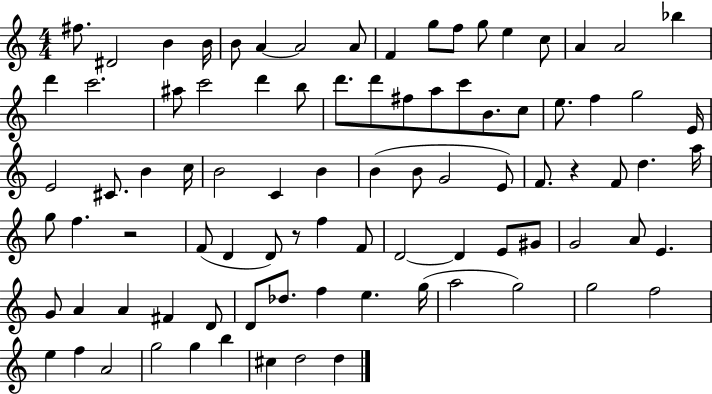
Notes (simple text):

F#5/e. D#4/h B4/q B4/s B4/e A4/q A4/h A4/e F4/q G5/e F5/e G5/e E5/q C5/e A4/q A4/h Bb5/q D6/q C6/h. A#5/e C6/h D6/q B5/e D6/e. D6/e F#5/e A5/e C6/e B4/e. C5/e E5/e. F5/q G5/h E4/s E4/h C#4/e. B4/q C5/s B4/h C4/q B4/q B4/q B4/e G4/h E4/e F4/e. R/q F4/e D5/q. A5/s G5/e F5/q. R/h F4/e D4/q D4/e R/e F5/q F4/e D4/h D4/q E4/e G#4/e G4/h A4/e E4/q. G4/e A4/q A4/q F#4/q D4/e D4/e Db5/e. F5/q E5/q. G5/s A5/h G5/h G5/h F5/h E5/q F5/q A4/h G5/h G5/q B5/q C#5/q D5/h D5/q